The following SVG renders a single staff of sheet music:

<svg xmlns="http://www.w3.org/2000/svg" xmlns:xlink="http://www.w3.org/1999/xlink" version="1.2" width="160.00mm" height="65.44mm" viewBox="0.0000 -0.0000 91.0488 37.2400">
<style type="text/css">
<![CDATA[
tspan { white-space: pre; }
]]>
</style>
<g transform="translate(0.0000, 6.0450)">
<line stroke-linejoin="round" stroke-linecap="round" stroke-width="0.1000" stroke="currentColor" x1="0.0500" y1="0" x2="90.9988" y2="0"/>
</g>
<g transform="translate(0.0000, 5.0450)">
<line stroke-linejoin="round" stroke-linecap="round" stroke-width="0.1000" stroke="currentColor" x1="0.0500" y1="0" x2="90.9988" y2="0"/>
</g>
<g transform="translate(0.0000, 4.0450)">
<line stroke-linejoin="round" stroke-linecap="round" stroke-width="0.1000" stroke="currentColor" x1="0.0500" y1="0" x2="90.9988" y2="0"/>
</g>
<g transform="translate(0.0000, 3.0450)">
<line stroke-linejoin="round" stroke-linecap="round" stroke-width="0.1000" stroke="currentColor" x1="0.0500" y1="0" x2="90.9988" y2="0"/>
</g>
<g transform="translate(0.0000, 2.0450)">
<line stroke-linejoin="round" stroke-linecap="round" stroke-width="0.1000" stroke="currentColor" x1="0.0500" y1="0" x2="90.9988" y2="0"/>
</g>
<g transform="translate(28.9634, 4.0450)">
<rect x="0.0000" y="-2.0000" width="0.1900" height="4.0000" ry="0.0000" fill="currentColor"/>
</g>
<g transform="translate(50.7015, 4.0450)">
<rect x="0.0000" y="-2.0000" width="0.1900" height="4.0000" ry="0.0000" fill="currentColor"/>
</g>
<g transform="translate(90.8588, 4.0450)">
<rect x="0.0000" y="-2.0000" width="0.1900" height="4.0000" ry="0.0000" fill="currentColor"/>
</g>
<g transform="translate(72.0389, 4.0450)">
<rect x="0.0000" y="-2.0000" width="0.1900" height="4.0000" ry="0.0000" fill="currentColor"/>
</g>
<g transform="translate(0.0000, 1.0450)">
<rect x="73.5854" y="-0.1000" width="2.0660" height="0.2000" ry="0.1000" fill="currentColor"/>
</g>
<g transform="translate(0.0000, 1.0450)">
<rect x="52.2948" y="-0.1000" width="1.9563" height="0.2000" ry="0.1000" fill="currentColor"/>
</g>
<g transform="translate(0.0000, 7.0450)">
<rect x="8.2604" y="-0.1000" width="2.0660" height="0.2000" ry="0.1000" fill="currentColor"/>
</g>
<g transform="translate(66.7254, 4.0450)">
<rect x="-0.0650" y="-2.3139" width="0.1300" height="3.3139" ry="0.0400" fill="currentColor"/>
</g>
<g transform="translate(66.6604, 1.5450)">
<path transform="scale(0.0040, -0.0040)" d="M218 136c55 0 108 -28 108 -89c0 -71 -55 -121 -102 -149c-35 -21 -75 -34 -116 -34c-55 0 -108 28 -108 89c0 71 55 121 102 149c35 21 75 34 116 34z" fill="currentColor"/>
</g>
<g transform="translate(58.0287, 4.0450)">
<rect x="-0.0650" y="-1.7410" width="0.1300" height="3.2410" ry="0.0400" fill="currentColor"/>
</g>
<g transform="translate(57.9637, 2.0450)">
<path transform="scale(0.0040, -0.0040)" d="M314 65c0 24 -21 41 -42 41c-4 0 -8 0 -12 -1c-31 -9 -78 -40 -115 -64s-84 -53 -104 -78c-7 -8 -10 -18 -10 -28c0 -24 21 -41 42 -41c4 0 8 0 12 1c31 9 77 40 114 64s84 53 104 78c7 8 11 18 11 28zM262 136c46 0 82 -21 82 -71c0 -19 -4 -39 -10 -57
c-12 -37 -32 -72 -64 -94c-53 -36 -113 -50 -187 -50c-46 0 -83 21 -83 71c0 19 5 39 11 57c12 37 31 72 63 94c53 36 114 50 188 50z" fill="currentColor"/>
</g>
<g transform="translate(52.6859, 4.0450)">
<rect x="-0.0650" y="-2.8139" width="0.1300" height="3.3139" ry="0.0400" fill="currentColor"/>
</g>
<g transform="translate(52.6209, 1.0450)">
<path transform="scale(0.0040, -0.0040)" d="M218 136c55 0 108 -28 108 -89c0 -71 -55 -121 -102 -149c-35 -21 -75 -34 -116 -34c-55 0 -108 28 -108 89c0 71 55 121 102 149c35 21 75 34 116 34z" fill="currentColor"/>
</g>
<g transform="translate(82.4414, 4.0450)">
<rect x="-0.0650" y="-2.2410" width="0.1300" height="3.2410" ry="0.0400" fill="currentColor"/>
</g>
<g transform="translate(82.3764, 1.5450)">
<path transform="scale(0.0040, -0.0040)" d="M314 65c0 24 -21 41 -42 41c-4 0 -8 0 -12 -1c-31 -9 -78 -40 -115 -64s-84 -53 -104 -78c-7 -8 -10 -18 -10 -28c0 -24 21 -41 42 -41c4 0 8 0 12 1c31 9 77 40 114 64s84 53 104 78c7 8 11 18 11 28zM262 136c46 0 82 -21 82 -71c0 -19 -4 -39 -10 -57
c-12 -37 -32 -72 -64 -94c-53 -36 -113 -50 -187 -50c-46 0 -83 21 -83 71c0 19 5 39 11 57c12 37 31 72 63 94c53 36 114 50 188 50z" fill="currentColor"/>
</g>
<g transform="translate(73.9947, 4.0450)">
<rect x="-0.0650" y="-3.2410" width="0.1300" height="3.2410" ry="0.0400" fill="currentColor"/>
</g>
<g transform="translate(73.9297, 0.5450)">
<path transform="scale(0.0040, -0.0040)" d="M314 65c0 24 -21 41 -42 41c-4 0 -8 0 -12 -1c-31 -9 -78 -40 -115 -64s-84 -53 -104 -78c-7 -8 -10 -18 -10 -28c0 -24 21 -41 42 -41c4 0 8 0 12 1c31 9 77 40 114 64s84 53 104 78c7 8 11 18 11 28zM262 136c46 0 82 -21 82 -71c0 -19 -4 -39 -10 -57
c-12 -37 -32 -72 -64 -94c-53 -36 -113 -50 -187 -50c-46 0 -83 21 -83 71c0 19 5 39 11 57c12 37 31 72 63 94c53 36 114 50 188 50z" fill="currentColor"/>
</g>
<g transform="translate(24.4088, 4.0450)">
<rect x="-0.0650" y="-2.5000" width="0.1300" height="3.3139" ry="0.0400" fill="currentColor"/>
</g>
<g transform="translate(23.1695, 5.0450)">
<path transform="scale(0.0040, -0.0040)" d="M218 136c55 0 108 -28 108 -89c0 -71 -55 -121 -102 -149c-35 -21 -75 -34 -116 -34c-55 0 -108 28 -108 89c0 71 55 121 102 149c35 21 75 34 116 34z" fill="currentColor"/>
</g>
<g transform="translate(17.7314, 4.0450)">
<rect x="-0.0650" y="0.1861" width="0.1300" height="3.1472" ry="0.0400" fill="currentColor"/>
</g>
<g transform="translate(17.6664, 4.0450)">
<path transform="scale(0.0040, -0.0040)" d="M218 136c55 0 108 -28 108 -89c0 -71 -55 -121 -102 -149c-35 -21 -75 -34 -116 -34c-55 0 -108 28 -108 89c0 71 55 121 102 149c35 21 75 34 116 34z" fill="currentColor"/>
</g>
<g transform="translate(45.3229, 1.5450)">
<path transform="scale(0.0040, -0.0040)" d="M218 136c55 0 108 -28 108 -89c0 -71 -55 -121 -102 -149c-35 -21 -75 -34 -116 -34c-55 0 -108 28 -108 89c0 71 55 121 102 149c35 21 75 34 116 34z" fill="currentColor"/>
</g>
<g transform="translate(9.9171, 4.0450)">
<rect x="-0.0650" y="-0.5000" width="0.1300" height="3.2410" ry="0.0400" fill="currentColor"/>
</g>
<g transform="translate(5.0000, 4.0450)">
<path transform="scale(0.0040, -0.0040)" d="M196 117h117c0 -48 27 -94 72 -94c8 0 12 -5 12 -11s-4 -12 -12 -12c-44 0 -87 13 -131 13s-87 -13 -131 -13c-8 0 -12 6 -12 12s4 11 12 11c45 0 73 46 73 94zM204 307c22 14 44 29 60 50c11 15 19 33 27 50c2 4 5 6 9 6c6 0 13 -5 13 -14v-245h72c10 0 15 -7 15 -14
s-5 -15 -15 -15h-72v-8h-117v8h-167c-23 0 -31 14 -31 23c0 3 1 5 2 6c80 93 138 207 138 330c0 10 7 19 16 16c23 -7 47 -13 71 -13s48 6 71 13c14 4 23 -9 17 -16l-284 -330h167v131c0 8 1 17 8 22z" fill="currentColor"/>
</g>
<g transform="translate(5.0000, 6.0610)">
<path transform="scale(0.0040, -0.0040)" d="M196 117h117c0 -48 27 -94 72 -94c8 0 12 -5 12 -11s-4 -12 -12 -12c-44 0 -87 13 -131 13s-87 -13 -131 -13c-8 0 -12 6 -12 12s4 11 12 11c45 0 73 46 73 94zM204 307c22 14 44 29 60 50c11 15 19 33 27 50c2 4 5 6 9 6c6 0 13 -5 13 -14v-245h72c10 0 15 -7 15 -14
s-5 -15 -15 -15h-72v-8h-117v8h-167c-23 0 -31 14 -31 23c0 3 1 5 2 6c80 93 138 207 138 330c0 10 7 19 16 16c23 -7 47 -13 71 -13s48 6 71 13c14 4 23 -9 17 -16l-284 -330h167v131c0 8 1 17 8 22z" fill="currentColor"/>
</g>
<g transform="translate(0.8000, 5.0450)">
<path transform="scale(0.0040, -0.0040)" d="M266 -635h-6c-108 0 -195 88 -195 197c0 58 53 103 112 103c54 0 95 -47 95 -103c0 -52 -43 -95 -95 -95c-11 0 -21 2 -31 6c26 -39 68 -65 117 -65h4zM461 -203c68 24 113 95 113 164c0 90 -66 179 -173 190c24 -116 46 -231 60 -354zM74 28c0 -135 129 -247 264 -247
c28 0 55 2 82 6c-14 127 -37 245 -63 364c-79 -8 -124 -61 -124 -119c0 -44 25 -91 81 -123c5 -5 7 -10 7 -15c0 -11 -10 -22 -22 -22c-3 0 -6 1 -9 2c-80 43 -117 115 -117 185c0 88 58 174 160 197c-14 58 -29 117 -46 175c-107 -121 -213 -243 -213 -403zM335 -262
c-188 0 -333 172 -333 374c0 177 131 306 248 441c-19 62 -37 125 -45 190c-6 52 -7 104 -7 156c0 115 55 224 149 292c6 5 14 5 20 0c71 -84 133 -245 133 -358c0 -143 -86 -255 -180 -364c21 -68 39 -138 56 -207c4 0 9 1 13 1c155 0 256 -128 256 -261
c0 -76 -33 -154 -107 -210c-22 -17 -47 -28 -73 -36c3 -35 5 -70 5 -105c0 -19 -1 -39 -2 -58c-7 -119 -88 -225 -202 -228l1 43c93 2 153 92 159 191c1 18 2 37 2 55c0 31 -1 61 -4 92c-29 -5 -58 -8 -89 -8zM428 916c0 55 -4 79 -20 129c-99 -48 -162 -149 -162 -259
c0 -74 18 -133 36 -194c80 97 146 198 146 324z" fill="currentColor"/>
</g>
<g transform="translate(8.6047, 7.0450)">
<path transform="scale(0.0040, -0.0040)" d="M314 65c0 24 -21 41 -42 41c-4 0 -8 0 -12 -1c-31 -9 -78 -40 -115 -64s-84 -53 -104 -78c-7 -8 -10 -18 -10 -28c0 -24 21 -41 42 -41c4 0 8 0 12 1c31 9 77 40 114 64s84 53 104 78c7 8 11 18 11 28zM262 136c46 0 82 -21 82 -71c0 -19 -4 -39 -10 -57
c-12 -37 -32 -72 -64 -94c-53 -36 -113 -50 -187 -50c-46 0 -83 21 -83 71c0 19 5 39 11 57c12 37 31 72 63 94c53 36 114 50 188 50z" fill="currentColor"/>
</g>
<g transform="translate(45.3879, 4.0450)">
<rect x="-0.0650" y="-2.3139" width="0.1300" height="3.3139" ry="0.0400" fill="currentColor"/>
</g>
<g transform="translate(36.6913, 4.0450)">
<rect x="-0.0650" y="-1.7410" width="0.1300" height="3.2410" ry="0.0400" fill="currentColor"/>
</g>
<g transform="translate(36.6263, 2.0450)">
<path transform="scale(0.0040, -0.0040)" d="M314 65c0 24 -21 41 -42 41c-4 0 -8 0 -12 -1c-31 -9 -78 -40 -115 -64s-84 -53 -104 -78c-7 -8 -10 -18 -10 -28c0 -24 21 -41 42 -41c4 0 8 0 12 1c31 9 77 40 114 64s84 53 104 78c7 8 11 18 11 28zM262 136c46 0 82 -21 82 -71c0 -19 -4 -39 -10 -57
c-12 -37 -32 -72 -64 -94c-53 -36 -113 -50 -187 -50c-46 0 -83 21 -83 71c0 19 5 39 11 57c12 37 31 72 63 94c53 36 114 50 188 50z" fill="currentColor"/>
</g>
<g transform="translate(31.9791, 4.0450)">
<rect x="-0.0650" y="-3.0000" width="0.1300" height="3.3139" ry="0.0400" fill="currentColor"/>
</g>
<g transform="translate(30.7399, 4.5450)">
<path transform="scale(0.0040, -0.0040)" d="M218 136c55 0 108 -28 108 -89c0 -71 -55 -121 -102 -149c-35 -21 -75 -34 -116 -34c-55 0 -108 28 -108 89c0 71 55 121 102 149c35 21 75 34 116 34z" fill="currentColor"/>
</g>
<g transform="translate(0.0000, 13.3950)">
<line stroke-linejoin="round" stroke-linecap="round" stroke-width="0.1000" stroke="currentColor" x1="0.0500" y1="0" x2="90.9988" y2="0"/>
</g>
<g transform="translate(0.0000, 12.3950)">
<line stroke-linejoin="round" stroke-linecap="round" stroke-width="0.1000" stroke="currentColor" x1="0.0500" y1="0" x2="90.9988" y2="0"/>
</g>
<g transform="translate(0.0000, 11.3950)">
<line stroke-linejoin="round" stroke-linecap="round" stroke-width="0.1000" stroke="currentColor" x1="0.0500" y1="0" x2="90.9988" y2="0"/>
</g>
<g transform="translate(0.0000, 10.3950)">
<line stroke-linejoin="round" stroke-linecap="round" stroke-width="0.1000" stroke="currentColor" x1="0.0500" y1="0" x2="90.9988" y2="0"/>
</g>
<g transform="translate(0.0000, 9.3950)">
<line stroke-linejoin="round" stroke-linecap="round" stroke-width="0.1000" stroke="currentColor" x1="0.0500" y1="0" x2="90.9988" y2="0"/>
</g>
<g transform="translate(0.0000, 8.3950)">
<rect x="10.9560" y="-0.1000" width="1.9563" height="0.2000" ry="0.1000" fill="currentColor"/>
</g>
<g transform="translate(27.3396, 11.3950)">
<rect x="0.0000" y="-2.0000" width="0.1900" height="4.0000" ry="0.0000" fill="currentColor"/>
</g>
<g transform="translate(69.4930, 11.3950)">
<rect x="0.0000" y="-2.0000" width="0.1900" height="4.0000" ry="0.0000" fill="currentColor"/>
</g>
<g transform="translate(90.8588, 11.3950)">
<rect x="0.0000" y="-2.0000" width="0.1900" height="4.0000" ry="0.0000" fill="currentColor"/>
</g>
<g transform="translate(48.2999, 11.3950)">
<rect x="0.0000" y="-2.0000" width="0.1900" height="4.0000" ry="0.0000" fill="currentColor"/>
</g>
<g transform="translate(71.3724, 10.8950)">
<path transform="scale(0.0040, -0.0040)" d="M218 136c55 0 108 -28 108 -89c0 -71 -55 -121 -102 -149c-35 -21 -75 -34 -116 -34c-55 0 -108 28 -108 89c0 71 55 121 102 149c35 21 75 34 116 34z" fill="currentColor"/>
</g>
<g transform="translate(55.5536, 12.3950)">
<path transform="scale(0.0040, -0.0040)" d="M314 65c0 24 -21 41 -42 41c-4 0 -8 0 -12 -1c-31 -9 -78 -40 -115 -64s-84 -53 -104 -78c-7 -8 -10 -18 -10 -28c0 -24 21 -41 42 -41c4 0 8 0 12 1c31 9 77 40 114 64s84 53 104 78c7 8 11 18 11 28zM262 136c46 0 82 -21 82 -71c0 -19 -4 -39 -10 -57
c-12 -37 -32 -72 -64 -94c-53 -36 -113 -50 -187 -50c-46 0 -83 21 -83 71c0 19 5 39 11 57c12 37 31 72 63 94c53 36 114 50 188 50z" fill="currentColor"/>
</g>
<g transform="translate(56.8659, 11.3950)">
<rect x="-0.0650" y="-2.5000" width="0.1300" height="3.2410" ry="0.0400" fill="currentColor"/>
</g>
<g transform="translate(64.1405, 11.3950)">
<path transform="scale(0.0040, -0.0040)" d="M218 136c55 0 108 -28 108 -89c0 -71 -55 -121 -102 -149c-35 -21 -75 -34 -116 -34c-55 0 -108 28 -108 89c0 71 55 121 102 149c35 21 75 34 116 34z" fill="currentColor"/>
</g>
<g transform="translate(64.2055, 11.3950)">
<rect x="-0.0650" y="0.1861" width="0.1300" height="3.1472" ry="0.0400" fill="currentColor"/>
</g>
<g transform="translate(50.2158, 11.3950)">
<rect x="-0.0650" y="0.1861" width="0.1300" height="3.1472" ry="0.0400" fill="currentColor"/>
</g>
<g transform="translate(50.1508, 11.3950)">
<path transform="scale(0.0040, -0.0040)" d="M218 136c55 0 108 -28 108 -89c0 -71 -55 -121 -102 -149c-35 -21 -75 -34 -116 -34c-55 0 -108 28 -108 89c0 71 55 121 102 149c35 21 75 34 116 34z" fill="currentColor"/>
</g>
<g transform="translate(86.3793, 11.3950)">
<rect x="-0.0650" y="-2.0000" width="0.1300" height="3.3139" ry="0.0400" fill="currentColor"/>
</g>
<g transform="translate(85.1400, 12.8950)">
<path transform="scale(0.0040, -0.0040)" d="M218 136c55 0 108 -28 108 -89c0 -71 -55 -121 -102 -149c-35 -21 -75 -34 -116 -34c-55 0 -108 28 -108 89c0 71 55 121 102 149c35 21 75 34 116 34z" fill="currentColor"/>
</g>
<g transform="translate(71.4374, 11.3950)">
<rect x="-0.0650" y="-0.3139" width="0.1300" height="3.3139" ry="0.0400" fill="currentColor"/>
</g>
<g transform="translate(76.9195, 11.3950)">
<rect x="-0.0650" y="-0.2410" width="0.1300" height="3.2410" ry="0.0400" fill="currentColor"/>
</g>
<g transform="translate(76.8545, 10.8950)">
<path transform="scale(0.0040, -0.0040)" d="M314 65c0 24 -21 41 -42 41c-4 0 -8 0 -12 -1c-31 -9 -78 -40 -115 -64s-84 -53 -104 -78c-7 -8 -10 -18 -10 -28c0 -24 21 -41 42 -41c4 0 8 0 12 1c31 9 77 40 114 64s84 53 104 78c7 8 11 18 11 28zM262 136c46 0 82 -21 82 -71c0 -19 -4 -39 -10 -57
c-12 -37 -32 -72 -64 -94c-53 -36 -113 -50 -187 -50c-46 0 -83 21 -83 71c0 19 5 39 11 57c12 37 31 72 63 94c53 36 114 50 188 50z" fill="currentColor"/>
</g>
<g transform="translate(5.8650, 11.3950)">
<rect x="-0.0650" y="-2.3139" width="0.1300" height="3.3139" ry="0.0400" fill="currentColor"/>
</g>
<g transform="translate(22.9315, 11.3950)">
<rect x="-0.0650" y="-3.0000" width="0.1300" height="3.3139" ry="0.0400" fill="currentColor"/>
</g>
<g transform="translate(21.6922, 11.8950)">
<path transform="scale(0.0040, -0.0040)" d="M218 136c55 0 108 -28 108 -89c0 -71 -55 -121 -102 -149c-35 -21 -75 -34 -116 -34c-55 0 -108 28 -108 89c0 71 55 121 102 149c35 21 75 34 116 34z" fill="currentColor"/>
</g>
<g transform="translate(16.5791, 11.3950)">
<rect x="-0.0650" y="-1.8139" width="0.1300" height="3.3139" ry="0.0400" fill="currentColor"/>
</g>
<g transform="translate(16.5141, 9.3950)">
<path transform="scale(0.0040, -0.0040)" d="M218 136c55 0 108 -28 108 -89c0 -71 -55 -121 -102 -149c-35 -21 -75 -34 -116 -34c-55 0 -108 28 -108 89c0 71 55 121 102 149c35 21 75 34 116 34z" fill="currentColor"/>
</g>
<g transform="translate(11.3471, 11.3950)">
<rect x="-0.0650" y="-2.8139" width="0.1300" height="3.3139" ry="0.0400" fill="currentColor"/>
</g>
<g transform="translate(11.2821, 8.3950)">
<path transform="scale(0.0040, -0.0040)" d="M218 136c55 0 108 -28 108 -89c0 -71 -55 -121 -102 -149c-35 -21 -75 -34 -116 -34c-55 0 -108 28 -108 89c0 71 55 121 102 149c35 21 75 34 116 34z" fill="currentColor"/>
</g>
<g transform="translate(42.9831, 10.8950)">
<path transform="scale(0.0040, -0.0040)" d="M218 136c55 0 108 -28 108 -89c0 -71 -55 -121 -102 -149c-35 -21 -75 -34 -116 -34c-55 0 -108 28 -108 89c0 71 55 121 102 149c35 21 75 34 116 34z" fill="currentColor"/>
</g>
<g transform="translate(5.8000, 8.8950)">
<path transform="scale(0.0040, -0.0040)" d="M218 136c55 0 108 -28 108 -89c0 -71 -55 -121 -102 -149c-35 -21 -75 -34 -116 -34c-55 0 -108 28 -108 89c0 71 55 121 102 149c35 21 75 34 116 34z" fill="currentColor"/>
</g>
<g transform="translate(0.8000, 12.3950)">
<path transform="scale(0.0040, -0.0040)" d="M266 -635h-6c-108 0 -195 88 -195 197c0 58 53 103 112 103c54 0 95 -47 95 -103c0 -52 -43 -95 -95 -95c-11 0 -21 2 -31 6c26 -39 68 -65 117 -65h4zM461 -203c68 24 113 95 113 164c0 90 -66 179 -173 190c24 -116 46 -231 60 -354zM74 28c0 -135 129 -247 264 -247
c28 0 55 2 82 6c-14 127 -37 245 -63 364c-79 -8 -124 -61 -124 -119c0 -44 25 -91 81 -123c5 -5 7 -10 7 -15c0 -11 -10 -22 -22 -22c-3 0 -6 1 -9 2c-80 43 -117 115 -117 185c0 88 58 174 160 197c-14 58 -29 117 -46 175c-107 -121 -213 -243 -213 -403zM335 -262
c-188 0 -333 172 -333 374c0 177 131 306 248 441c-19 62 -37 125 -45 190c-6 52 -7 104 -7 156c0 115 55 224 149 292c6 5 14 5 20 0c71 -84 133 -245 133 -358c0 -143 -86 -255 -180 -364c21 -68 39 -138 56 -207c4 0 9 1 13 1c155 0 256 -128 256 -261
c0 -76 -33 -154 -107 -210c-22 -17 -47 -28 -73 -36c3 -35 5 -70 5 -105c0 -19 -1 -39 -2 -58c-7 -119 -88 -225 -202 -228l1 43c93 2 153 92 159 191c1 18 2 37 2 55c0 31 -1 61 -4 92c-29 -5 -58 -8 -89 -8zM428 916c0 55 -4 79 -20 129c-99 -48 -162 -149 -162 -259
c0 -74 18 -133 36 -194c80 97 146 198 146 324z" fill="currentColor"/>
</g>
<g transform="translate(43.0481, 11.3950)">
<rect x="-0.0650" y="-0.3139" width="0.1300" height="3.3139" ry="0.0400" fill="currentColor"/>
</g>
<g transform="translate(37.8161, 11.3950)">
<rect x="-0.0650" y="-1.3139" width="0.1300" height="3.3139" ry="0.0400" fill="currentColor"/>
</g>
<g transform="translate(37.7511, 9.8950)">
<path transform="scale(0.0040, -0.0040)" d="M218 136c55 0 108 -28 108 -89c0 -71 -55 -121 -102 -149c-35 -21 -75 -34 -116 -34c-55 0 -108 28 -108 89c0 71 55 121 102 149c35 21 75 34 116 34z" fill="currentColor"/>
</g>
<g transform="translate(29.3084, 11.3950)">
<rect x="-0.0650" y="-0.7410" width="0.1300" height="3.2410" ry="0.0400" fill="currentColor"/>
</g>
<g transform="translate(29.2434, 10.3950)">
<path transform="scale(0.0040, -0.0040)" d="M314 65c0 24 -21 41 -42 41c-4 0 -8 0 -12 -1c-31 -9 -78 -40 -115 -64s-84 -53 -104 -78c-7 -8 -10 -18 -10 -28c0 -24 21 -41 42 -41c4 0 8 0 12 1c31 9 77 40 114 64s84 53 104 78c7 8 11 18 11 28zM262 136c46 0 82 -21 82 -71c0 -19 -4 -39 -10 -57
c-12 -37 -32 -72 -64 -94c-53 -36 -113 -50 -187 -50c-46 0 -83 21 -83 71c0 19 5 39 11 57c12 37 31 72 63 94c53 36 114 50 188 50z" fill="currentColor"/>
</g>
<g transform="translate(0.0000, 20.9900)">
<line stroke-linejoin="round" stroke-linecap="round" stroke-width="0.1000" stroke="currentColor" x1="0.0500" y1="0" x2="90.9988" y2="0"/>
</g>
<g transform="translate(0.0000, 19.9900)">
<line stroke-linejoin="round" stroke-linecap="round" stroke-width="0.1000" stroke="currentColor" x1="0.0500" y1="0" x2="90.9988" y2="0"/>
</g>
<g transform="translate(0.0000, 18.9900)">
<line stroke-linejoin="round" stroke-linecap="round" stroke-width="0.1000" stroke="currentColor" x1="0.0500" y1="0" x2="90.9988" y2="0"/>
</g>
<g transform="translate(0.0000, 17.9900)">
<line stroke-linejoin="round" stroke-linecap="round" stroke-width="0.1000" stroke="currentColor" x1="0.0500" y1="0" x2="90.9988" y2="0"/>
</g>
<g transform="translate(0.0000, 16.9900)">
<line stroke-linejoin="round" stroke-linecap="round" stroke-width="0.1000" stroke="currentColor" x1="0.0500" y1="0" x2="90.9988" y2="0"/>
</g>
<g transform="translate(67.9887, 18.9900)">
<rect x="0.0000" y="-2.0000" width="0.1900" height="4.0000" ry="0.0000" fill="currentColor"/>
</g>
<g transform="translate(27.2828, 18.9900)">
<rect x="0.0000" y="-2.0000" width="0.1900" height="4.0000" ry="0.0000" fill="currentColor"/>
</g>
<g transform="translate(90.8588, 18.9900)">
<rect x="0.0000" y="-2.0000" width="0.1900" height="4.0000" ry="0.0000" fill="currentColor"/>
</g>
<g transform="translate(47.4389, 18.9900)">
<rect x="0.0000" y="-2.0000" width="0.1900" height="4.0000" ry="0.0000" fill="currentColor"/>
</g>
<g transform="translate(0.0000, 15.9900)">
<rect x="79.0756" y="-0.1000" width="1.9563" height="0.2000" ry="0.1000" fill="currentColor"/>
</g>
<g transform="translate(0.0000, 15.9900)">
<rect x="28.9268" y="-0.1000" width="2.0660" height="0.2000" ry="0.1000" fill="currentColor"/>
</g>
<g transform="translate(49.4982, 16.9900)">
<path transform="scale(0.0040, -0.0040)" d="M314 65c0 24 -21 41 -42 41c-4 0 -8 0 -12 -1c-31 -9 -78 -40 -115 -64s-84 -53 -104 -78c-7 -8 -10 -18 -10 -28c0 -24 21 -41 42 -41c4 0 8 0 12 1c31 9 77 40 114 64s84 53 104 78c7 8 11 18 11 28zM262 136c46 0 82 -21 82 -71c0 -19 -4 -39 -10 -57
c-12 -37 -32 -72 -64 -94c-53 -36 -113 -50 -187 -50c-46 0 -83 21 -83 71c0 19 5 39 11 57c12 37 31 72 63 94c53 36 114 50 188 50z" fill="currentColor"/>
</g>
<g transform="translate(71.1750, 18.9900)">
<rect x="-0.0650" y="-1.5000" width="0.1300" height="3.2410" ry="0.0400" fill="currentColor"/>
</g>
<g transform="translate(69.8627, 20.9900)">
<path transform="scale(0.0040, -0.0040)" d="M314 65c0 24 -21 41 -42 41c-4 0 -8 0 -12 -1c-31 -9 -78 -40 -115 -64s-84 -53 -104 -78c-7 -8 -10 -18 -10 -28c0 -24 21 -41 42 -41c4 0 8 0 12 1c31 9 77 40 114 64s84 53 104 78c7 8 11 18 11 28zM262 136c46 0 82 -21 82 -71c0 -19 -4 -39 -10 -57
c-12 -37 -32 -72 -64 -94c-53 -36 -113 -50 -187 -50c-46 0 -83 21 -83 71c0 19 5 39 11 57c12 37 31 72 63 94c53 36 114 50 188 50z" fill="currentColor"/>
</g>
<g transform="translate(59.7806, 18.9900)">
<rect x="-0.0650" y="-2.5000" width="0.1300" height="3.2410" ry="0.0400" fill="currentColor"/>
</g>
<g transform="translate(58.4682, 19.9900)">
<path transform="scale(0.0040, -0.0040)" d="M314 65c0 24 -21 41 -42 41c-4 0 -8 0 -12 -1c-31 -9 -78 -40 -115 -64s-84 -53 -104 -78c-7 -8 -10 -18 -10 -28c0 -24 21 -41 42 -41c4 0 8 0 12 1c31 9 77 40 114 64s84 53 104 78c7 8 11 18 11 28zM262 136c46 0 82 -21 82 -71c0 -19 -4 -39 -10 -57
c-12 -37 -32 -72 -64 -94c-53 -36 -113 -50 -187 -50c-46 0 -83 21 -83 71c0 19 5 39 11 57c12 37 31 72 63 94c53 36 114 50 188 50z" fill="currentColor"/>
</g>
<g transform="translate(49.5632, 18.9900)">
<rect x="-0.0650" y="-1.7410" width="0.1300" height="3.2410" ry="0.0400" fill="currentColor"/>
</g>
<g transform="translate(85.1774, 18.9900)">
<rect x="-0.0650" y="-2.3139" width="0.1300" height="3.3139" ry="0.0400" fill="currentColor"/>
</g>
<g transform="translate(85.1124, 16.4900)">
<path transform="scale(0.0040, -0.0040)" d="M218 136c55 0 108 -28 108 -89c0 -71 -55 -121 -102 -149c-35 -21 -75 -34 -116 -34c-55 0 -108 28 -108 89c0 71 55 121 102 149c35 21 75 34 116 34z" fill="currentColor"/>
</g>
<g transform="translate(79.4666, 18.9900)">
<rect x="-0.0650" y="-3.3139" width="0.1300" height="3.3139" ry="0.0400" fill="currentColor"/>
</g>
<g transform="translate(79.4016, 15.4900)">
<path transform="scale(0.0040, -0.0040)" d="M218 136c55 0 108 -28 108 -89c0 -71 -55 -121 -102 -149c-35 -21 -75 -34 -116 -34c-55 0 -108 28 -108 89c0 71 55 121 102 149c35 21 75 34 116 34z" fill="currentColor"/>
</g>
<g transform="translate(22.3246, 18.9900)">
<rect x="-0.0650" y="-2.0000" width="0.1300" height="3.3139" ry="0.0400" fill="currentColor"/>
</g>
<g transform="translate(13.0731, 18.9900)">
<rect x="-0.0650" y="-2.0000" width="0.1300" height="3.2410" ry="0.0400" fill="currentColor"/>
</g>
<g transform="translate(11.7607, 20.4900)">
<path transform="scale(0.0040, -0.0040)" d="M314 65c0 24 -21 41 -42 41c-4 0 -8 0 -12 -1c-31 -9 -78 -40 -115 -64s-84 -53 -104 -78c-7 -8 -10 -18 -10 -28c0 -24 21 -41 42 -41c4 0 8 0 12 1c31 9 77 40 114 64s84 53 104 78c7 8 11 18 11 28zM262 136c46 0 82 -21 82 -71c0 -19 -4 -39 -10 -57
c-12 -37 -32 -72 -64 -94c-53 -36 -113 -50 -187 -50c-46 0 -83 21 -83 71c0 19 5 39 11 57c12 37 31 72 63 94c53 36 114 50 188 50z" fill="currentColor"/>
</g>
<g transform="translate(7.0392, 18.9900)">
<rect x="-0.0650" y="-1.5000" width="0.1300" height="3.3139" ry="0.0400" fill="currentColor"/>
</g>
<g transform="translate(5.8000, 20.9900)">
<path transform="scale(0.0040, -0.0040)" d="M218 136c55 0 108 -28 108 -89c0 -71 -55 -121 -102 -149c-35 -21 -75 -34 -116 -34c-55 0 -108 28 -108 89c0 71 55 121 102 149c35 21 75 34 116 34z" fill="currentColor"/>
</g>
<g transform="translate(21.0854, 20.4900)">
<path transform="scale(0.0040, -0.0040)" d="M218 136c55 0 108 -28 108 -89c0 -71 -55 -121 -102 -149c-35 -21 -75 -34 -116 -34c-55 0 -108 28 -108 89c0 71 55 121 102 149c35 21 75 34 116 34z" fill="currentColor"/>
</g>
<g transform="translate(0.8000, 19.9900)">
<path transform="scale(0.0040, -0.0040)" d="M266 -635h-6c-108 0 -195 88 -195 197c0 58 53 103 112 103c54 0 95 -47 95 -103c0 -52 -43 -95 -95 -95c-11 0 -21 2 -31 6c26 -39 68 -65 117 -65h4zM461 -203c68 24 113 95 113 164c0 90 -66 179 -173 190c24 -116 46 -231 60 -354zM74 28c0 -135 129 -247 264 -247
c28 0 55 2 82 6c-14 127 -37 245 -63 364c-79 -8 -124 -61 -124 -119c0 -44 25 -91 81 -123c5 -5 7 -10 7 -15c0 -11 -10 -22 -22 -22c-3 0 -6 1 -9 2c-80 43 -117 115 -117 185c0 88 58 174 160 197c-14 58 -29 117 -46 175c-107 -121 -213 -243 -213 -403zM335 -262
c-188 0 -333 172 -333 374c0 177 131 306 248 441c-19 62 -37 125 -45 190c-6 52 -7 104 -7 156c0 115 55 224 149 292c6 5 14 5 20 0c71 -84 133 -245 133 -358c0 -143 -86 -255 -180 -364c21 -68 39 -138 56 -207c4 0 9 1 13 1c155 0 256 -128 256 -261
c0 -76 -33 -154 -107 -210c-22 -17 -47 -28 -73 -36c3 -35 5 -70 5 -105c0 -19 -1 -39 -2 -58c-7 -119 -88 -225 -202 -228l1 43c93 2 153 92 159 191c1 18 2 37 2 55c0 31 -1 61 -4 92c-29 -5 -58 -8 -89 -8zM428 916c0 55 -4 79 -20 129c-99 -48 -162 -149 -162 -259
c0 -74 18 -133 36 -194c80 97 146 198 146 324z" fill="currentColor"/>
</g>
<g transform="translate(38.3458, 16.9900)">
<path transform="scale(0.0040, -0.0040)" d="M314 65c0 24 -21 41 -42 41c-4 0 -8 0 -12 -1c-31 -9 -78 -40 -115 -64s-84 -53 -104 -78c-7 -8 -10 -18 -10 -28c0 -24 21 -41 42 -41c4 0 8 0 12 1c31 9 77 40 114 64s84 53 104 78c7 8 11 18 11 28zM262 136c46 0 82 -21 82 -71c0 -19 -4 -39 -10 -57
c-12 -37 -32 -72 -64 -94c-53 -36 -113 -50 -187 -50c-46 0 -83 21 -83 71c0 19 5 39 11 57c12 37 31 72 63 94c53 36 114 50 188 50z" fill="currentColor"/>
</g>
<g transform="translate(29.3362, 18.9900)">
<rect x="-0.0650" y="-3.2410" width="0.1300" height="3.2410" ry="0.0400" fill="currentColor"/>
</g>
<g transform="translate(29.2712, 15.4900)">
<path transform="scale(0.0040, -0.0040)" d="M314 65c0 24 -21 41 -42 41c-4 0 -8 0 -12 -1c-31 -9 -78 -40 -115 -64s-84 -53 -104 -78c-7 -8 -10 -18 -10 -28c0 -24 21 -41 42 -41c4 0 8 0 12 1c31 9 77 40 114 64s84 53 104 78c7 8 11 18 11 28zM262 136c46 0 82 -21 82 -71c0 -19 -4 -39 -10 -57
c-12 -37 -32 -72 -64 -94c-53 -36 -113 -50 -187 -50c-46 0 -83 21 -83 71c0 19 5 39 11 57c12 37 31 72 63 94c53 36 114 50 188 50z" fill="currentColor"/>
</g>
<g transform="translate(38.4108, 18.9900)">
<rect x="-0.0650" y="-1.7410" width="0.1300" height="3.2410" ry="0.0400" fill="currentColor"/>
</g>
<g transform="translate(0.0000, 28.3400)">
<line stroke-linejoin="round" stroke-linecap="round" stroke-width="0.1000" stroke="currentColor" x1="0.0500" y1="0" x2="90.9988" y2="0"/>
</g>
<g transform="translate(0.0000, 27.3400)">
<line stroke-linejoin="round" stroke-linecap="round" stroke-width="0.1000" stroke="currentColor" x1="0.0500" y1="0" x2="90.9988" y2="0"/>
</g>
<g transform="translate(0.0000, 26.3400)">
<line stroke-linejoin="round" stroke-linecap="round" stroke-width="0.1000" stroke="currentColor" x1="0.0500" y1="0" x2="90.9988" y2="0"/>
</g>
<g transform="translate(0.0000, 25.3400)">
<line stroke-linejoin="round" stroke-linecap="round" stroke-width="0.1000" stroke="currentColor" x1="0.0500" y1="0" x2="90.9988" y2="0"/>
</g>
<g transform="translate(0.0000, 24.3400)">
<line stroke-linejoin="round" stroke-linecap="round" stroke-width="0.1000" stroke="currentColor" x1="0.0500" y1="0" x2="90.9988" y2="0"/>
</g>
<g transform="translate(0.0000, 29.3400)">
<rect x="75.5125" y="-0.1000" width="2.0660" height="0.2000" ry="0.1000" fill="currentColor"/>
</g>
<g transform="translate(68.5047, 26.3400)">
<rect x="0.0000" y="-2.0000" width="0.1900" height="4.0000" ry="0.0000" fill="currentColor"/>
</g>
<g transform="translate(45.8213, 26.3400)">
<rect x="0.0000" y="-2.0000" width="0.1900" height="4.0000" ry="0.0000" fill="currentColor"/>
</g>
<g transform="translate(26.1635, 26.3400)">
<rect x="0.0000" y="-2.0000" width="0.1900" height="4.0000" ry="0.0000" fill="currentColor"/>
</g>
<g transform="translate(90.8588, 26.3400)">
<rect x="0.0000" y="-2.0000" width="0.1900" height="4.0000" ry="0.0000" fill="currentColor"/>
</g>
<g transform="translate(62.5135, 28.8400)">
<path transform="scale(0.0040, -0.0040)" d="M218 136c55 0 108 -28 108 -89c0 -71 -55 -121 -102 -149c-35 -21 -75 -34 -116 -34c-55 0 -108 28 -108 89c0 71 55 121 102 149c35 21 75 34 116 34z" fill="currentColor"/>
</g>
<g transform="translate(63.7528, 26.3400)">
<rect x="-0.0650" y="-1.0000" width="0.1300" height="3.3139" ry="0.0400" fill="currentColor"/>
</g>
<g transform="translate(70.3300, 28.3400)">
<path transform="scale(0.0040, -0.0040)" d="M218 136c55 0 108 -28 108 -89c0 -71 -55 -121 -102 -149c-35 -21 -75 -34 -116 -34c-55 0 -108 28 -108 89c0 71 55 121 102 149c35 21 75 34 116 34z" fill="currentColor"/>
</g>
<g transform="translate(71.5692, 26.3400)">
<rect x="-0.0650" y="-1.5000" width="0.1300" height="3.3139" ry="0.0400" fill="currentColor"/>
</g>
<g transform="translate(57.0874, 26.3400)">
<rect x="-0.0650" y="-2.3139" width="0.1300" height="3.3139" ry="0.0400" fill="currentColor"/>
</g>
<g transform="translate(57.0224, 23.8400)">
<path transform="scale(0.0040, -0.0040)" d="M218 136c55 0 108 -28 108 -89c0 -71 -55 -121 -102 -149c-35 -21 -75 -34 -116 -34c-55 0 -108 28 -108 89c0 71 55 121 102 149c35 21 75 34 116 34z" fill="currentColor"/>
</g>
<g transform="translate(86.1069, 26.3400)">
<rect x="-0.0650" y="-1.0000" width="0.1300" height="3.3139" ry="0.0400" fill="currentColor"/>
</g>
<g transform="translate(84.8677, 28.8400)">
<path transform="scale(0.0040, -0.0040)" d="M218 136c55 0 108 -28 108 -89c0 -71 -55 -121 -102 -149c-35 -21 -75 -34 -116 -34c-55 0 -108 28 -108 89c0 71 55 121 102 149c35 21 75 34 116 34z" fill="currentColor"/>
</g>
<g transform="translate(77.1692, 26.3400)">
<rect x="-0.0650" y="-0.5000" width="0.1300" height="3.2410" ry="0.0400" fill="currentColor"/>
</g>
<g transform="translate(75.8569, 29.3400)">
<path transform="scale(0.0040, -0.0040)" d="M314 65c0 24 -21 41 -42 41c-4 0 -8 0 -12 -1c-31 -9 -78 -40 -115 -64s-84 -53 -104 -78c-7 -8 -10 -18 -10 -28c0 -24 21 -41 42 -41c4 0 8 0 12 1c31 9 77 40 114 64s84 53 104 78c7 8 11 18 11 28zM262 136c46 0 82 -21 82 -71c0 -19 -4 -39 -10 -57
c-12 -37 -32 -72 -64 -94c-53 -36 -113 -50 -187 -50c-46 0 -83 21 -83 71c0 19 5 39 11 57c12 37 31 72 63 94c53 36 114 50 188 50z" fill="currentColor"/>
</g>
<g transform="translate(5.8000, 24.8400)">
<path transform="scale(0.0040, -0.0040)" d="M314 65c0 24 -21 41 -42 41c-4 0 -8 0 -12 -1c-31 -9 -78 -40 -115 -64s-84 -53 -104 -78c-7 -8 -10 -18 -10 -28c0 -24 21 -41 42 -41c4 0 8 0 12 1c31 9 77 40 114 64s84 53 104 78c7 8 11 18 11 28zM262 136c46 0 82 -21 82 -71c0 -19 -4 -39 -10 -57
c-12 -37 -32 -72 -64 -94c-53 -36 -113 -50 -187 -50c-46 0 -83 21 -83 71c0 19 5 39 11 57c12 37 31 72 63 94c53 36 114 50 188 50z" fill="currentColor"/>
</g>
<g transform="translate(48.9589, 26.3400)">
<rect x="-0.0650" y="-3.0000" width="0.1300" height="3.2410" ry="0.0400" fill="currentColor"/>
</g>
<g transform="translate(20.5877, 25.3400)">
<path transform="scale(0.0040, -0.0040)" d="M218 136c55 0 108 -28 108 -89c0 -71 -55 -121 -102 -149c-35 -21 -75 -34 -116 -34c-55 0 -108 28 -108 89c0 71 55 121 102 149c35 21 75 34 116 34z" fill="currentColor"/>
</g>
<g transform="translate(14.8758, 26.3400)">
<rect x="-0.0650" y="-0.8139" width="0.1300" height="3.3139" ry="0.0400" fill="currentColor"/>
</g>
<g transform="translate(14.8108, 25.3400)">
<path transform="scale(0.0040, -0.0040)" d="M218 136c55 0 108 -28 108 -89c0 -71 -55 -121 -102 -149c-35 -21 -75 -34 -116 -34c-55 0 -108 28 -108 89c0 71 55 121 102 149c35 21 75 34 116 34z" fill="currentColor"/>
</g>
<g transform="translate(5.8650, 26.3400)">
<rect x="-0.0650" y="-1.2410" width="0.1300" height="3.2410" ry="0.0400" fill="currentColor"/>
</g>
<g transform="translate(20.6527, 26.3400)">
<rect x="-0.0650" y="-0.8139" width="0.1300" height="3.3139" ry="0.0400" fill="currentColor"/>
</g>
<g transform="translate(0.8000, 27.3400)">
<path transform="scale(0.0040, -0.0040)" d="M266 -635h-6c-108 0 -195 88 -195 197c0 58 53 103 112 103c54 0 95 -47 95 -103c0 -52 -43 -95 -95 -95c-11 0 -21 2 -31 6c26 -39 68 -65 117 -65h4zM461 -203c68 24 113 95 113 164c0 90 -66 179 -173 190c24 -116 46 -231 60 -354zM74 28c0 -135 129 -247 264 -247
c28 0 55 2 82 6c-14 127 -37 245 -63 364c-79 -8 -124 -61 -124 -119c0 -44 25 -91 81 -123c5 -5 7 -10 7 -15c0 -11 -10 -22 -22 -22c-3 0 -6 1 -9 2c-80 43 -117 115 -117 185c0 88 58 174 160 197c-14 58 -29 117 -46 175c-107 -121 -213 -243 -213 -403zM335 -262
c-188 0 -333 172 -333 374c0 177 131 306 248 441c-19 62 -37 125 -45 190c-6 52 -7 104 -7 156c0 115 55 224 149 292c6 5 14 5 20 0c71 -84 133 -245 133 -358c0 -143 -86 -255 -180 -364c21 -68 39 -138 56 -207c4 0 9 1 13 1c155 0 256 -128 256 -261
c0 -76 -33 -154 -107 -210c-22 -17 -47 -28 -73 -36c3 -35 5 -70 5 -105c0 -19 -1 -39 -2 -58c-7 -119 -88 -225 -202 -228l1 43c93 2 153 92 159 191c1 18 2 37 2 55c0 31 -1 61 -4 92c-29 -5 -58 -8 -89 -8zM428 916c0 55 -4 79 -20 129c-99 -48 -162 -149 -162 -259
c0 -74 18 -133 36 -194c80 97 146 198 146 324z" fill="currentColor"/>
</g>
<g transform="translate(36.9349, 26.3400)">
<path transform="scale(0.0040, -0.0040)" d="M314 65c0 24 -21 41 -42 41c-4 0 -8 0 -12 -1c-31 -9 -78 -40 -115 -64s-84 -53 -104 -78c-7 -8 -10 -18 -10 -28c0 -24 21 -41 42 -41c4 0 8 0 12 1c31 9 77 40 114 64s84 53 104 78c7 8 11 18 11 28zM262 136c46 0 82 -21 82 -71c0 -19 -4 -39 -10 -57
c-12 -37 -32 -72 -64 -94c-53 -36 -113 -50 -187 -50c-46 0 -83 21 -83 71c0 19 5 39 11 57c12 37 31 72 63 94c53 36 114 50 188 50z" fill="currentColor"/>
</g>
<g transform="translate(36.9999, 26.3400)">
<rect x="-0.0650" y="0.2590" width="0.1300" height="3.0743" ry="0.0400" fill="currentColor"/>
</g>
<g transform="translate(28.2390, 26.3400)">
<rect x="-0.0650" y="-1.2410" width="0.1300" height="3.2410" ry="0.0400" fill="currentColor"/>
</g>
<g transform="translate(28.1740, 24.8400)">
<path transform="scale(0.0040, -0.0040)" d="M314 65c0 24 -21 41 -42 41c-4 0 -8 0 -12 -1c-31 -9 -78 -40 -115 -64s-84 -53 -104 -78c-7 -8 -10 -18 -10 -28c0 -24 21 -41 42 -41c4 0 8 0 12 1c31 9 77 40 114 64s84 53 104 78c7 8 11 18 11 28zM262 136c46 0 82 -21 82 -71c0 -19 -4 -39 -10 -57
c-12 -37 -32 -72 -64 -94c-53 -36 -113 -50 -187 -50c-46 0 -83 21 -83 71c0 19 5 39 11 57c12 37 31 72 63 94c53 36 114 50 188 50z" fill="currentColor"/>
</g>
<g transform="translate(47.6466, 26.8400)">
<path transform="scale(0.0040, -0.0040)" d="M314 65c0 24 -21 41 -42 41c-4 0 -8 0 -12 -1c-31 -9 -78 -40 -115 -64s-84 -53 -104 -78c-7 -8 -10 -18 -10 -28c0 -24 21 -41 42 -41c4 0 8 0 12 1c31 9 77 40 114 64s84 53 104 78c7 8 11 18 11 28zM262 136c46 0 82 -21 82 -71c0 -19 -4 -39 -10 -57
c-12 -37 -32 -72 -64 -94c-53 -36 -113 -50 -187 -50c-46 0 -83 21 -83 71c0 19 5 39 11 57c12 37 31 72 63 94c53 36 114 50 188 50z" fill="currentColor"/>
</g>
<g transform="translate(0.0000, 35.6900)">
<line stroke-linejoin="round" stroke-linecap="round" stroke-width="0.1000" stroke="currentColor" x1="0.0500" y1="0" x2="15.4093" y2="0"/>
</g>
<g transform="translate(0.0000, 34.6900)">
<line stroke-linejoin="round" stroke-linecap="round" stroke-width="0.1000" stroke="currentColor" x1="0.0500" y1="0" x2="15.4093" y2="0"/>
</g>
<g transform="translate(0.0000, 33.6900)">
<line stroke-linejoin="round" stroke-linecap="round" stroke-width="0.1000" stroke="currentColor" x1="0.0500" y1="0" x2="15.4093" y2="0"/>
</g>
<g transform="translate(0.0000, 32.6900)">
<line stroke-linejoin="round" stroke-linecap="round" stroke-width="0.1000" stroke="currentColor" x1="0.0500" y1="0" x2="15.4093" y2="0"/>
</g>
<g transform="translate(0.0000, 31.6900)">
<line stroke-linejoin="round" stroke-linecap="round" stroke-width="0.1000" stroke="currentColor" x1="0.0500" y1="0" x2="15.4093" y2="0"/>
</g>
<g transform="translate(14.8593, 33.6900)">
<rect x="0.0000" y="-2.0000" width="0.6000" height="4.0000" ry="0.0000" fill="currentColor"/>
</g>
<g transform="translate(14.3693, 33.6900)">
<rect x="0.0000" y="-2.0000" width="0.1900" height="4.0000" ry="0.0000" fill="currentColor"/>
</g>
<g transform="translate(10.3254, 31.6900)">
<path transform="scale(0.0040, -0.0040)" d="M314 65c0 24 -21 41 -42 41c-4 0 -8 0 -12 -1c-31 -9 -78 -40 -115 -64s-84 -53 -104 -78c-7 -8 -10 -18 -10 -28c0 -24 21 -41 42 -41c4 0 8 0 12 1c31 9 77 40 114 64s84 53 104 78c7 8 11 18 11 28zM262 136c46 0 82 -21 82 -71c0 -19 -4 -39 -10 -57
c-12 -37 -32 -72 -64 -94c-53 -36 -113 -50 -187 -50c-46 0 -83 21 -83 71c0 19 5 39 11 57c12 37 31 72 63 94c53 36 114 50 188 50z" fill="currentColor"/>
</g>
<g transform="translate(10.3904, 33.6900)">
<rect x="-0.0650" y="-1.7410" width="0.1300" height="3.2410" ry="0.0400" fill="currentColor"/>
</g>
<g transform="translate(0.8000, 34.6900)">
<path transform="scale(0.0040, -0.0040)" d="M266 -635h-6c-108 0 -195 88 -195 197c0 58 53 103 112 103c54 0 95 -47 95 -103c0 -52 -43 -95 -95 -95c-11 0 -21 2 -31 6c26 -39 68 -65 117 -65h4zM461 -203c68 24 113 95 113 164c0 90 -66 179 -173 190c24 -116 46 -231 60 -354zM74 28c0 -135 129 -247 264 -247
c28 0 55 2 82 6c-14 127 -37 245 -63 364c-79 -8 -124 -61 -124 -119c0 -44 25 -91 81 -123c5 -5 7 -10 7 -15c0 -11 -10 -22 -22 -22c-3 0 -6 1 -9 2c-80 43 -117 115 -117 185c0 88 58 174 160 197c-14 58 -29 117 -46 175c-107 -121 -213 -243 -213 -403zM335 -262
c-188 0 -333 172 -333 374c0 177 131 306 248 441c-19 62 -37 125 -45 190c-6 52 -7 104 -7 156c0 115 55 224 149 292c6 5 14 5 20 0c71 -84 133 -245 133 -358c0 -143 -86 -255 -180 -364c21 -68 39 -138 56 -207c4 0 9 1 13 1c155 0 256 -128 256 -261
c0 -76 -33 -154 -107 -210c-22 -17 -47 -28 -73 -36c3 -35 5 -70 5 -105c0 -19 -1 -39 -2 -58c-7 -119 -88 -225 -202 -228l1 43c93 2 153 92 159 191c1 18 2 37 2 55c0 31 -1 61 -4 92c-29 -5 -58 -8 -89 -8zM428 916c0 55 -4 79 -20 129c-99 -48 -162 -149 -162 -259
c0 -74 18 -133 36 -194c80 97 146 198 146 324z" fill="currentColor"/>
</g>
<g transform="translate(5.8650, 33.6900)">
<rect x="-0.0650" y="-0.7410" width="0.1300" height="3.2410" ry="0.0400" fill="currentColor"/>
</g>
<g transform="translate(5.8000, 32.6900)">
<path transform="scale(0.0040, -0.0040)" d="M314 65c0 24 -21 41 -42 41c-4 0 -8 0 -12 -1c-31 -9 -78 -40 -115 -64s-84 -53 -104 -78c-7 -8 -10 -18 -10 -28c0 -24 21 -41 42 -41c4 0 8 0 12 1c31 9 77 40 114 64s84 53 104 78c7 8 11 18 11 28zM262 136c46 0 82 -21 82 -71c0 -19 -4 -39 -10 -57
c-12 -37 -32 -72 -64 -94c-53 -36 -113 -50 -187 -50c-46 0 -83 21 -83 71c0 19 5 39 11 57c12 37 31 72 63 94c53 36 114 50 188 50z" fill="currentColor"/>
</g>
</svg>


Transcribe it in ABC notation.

X:1
T:
M:4/4
L:1/8
K:C
C4 B2 G2 | A2 f4 g2 | a2 f4 g2 | b4 g4 |
g2 a2 f2 A2 | d4 e2 c2 | B2 G4 B2 | c2 c4 F2 |
E2 F4 F2 | b4 f4 | f4 G4 | E4 b2 g2 |
e4 d2 d2 | e4 B4 | A4 g2 D2 | E2 C4 D2 |
d4 f4 |]